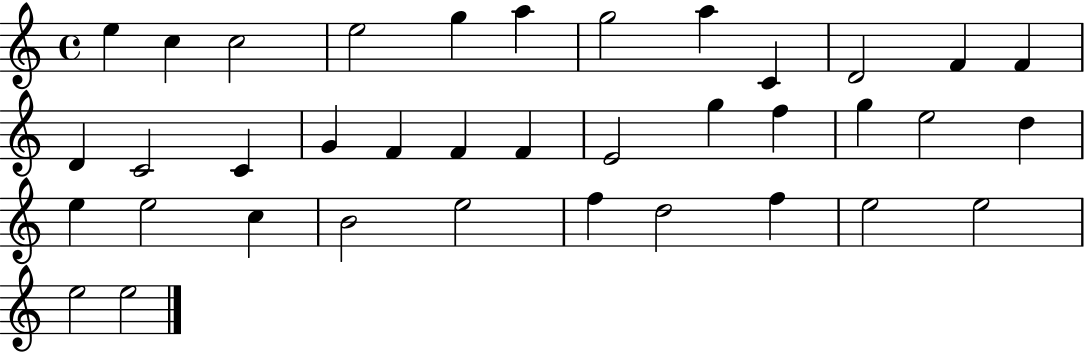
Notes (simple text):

E5/q C5/q C5/h E5/h G5/q A5/q G5/h A5/q C4/q D4/h F4/q F4/q D4/q C4/h C4/q G4/q F4/q F4/q F4/q E4/h G5/q F5/q G5/q E5/h D5/q E5/q E5/h C5/q B4/h E5/h F5/q D5/h F5/q E5/h E5/h E5/h E5/h